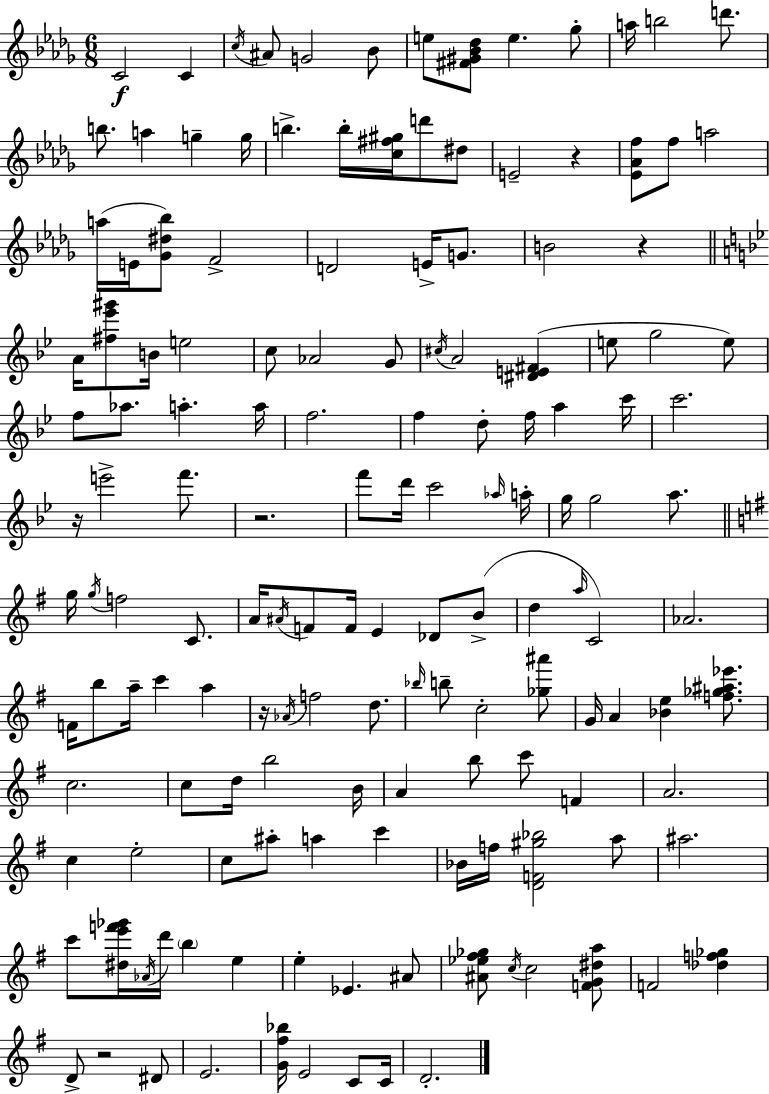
C4/h C4/q {C5/s} A#4/e G4/h Bb4/e E5/e [F#4,G#4,Bb4,Db5]/e E5/q. Gb5/e A5/s B5/h D6/e. B5/e. A5/q G5/q G5/s B5/q. B5/s [C5,F#5,G#5]/s D6/e D#5/e E4/h R/q [Eb4,Ab4,F5]/e F5/e A5/h A5/s E4/s [Gb4,D#5,Bb5]/e F4/h D4/h E4/s G4/e. B4/h R/q A4/s [F#5,Eb6,G#6]/e B4/s E5/h C5/e Ab4/h G4/e {C#5/s} A4/h [D#4,E4,F#4]/q E5/e G5/h E5/e F5/e Ab5/e. A5/q. A5/s F5/h. F5/q D5/e F5/s A5/q C6/s C6/h. R/s E6/h F6/e. R/h. F6/e D6/s C6/h {Ab5/s} A5/s G5/s G5/h A5/e. G5/s {G5/s} F5/h C4/e. A4/s {A#4/s} F4/e F4/s E4/q Db4/e B4/e D5/q {A5/s} C4/h Ab4/h. F4/s B5/e A5/s C6/q A5/q R/s {Ab4/s} F5/h D5/e. {Bb5/s} B5/e C5/h [Gb5,A#6]/e G4/s A4/q [Bb4,E5]/q [F5,Gb5,A#5,Eb6]/e. C5/h. C5/e D5/s B5/h B4/s A4/q B5/e C6/e F4/q A4/h. C5/q E5/h C5/e A#5/e A5/q C6/q Bb4/s F5/s [D4,F4,G#5,Bb5]/h A5/e A#5/h. C6/e [D#5,E6,F6,Gb6]/s {Ab4/s} D6/s B5/q E5/q E5/q Eb4/q. A#4/e [A#4,Eb5,F#5,Gb5]/e {C5/s} C5/h [F4,G4,D#5,A5]/e F4/h [Db5,F5,Gb5]/q D4/e R/h D#4/e E4/h. [G4,F#5,Bb5]/s E4/h C4/e C4/s D4/h.